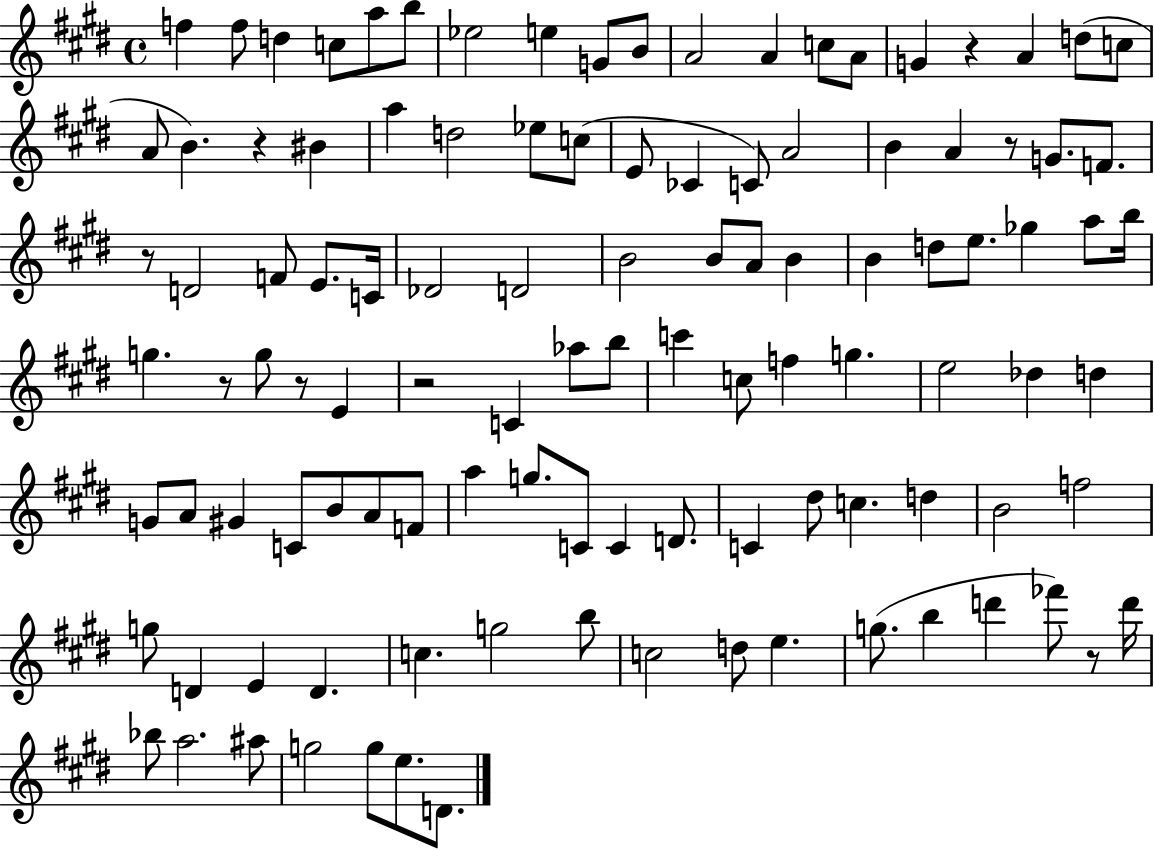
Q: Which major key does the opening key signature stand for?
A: E major